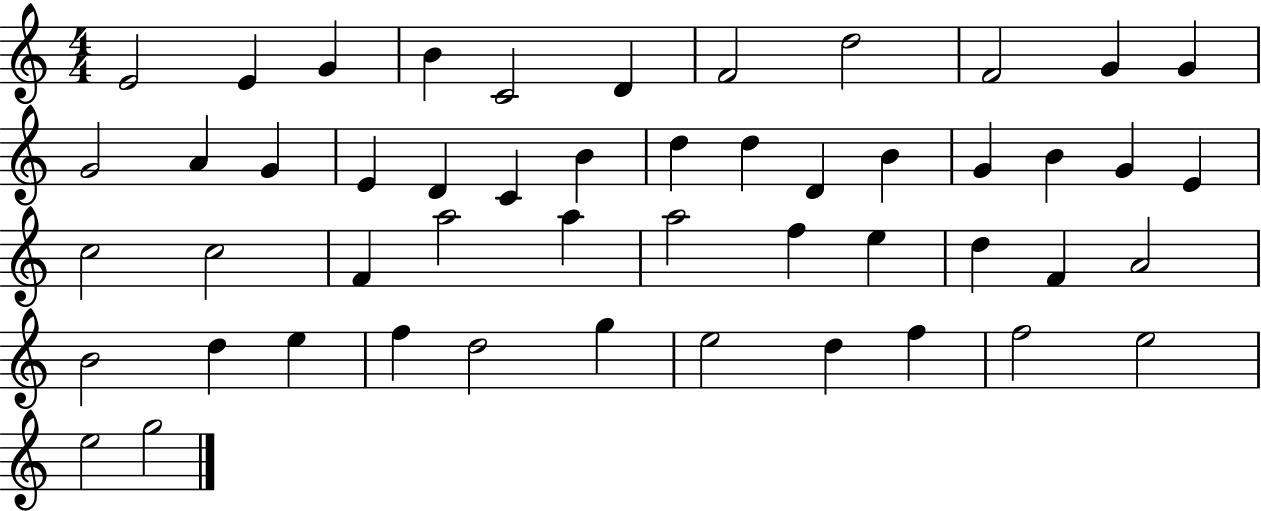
{
  \clef treble
  \numericTimeSignature
  \time 4/4
  \key c \major
  e'2 e'4 g'4 | b'4 c'2 d'4 | f'2 d''2 | f'2 g'4 g'4 | \break g'2 a'4 g'4 | e'4 d'4 c'4 b'4 | d''4 d''4 d'4 b'4 | g'4 b'4 g'4 e'4 | \break c''2 c''2 | f'4 a''2 a''4 | a''2 f''4 e''4 | d''4 f'4 a'2 | \break b'2 d''4 e''4 | f''4 d''2 g''4 | e''2 d''4 f''4 | f''2 e''2 | \break e''2 g''2 | \bar "|."
}